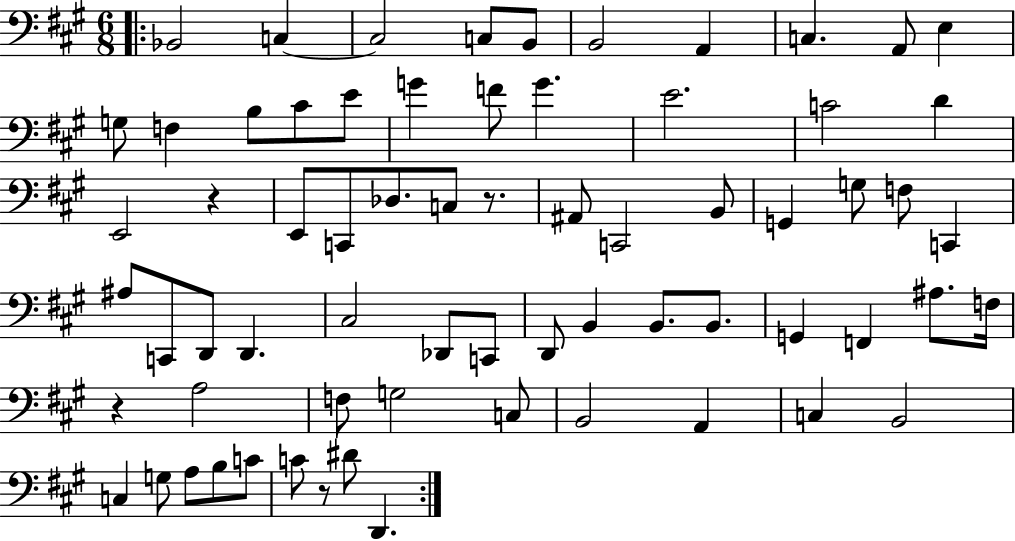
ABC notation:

X:1
T:
M:6/8
L:1/8
K:A clef=bass
|: _B,,4 =C,2- | =C,4 =C, B,, | B,,4 A,,2 | =C,3 A,, E,2 |
=G, =F,2 B, C E | =G2 =F =G3 | E6 | =C4 D2 |
E,,4 z2 | E,, =C,, _D,3/2 =C, z3/2 | ^A,, =C,,4 B,, | =G,,2 =G, =F, =C,,2 |
^A, =C,, D,, D,,3 | C,4 _D,, =C,, | D,, B,,2 B,,3/2 B,,3/2 | =G,,2 =F,,2 ^A,3/2 =F,/2 |
z2 A,4 | =F, =G,4 =C, | B,,4 A,,2 | =C,2 B,,4 |
=C,2 =G, A, B, =C | =C z ^D =D,,3 :|